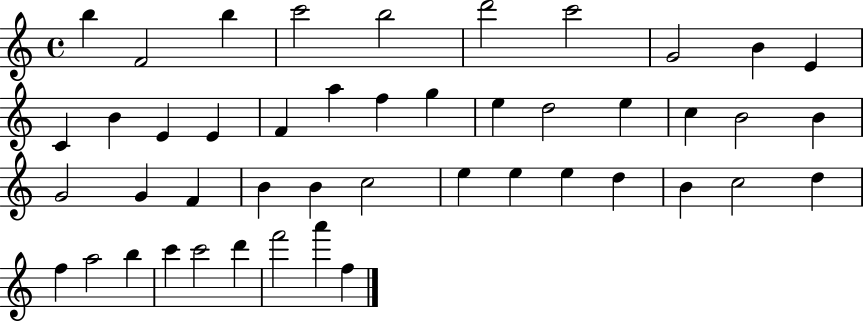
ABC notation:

X:1
T:
M:C
L:1/8
K:C
b2 F4 b2 | c'4 b4 | d'4 c'4 | G4 B2 E2 |
C2 B2 E2 E2 | F2 a2 f2 g2 | e2 d4 e2 | c2 B4 B2 |
G4 G2 F2 | B2 B2 c4 | e2 e2 e2 d2 | B2 c4 d2 |
f2 a4 b2 | c'2 c'4 d'2 | f'4 a'2 f2 |]